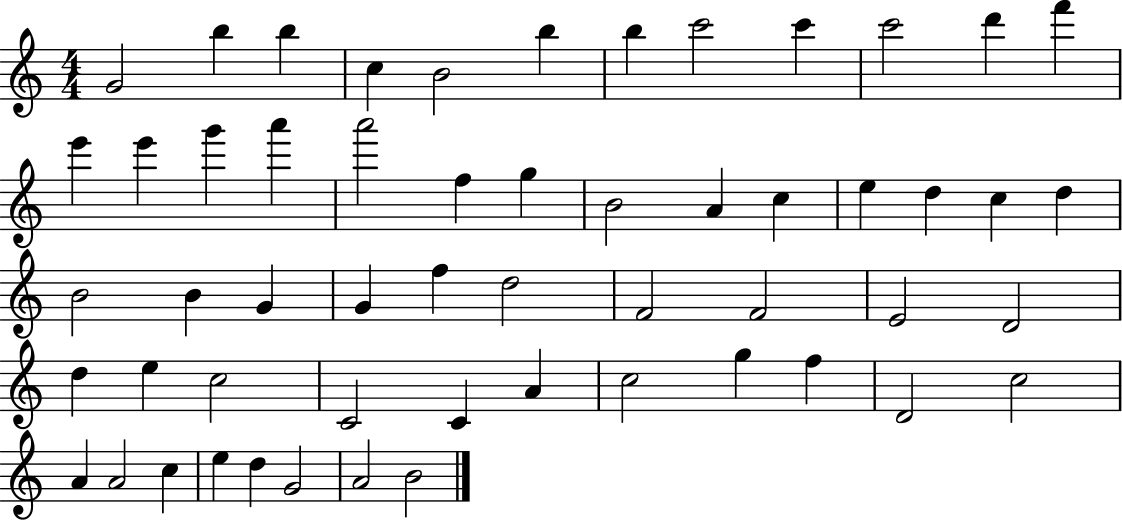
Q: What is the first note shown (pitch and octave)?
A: G4